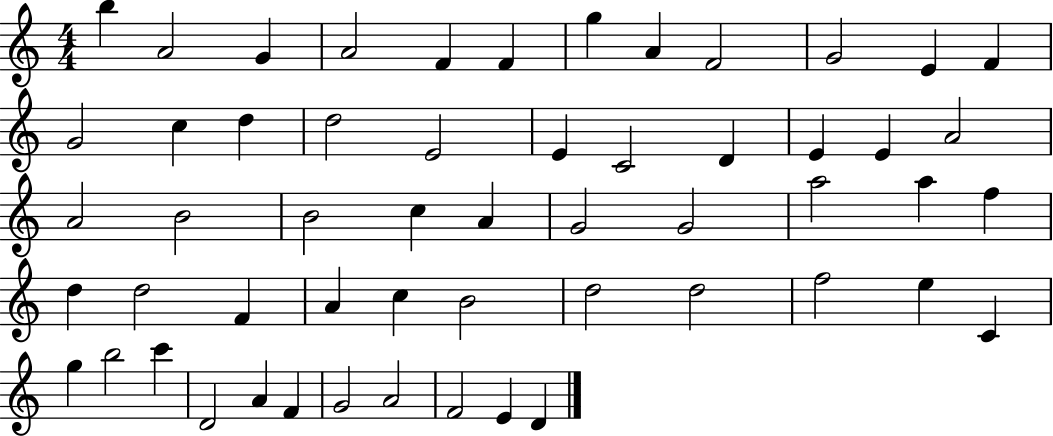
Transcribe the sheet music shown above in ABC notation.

X:1
T:
M:4/4
L:1/8
K:C
b2 A4 G2 | A4 F2 F2 | g2 A2 F4 | G4 E2 F2 |
G4 c2 d2 | d4 E4 | E2 C4 D2 | E2 E2 A4 |
A4 B4 | B4 c2 A2 | G4 G4 | a4 a2 f2 |
d2 d4 F2 | A2 c2 B4 | d4 d4 | f4 e2 C2 |
g2 b4 c'2 | D4 A2 F2 | G4 A4 | F4 E2 D2 |]